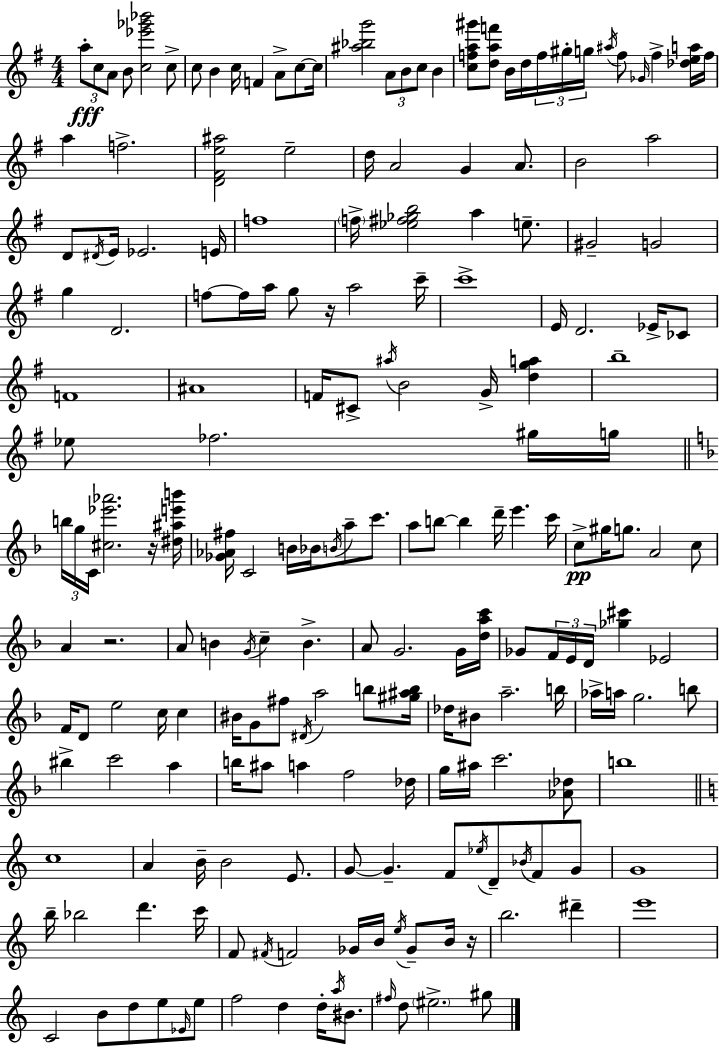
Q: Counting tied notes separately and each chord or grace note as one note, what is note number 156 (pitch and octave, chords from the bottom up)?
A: E4